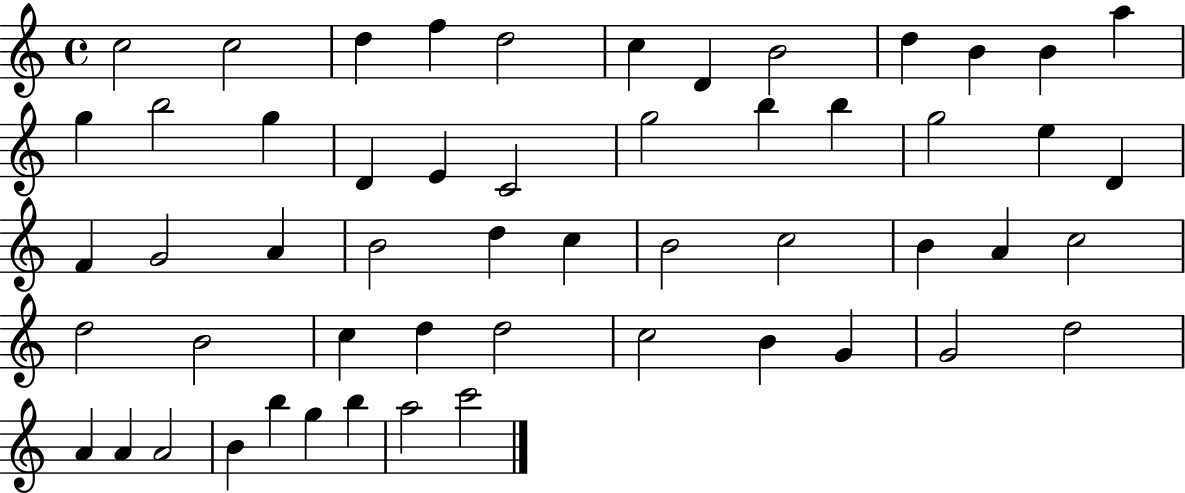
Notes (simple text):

C5/h C5/h D5/q F5/q D5/h C5/q D4/q B4/h D5/q B4/q B4/q A5/q G5/q B5/h G5/q D4/q E4/q C4/h G5/h B5/q B5/q G5/h E5/q D4/q F4/q G4/h A4/q B4/h D5/q C5/q B4/h C5/h B4/q A4/q C5/h D5/h B4/h C5/q D5/q D5/h C5/h B4/q G4/q G4/h D5/h A4/q A4/q A4/h B4/q B5/q G5/q B5/q A5/h C6/h